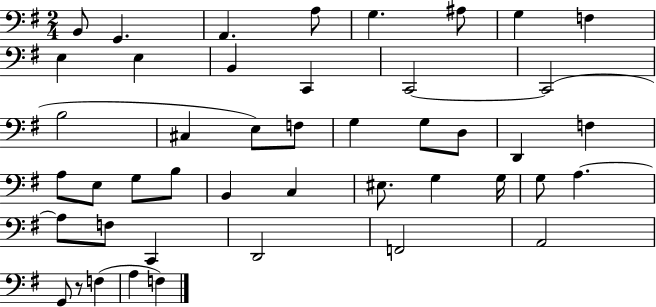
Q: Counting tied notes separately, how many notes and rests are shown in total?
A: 45